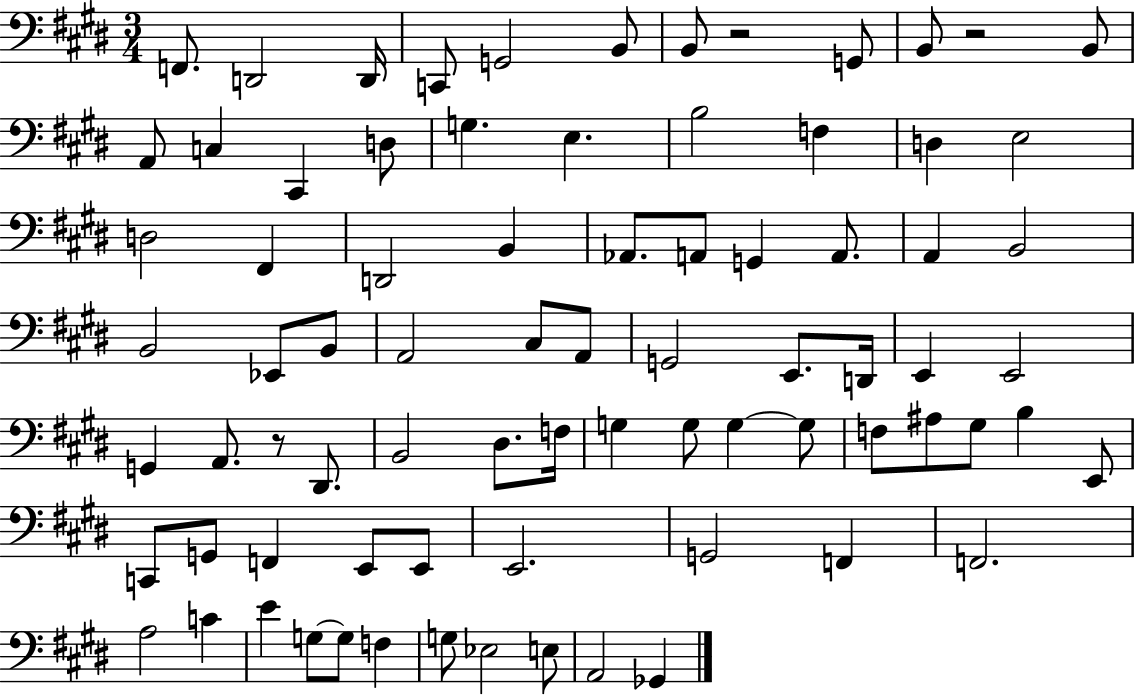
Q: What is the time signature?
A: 3/4